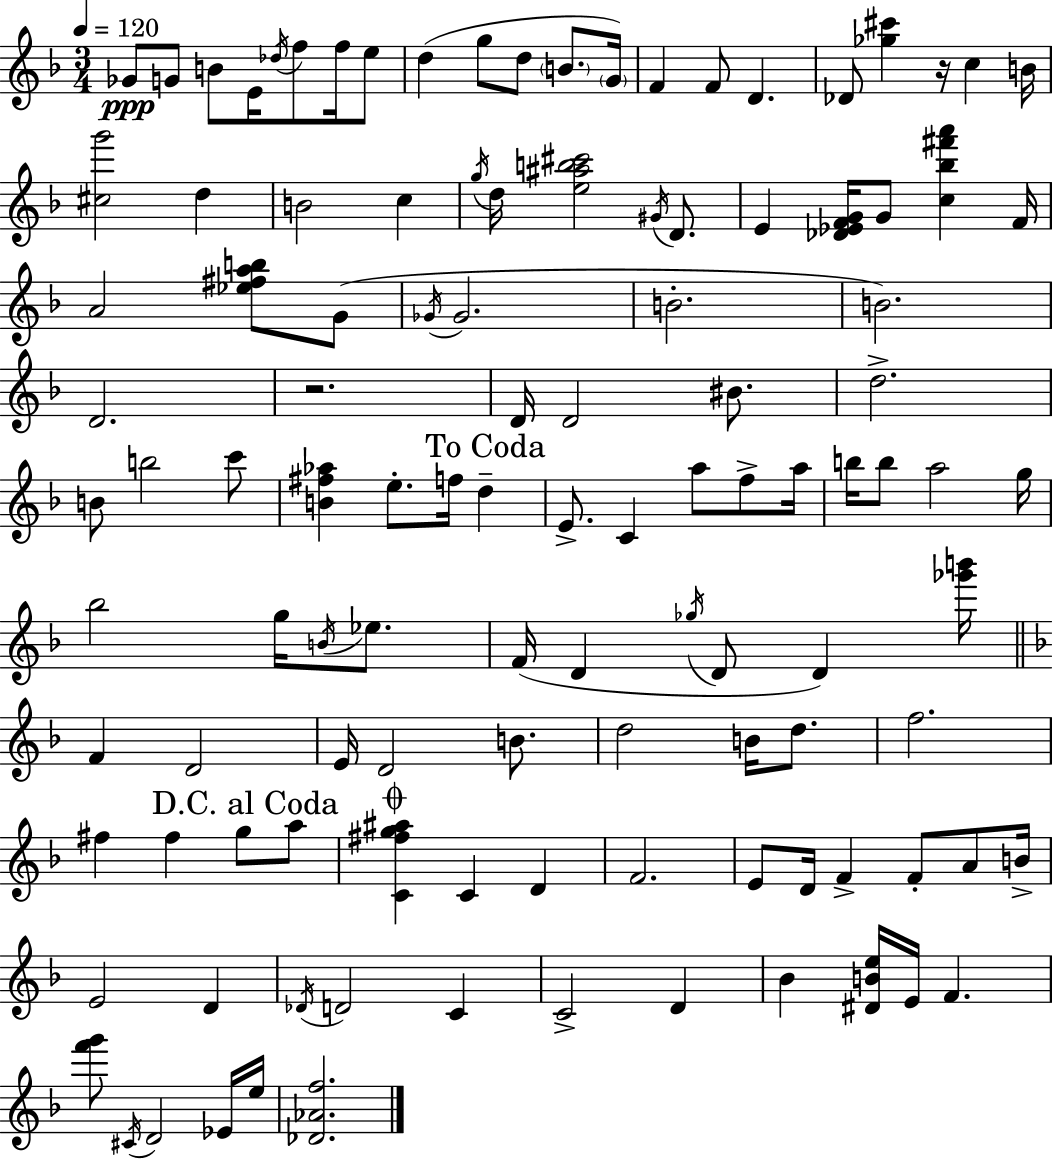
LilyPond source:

{
  \clef treble
  \numericTimeSignature
  \time 3/4
  \key f \major
  \tempo 4 = 120
  ges'8\ppp g'8 b'8 e'16 \acciaccatura { des''16 } f''8 f''16 e''8 | d''4( g''8 d''8 \parenthesize b'8. \parenthesize g'16) | f'4 f'8 d'4. | des'8 <ges'' cis'''>4 r16 c''4 b'16 | \break <cis'' g'''>2 d''4 | b'2 c''4 | \acciaccatura { g''16 } d''16 <e'' ais'' b'' cis'''>2 \acciaccatura { gis'16 } d'8. | e'4 <des' ees' f' g'>16 g'8 <c'' bes'' fis''' a'''>4 f'16 | \break a'2 <ees'' fis'' a'' b''>8 g'8( | \acciaccatura { ges'16 } ges'2. | b'2.-. | b'2.) | \break d'2. | r2. | d'16 d'2 bis'8. | d''2.-> | \break b'8 b''2 c'''8 | <b' fis'' aes''>4 e''8.-. f''16 d''4-- | \once \override Score.RehearsalMark.break-visibility = #begin-of-line-invisible \once \override Score.RehearsalMark.self-alignment-X = #RIGHT \mark "To Coda" e'8.-> c'4 a''8 f''8-> a''16 | b''16 b''8 a''2 g''16 | \break bes''2 g''16 \acciaccatura { b'16 } ees''8. | f'16( d'4 \acciaccatura { ges''16 } d'8 d'4) <ges''' b'''>16 | \bar "||" \break \key f \major f'4 d'2 | e'16 d'2 b'8. | d''2 b'16 d''8. | f''2. | \break fis''4 fis''4 g''8 a''8 | \once \override Score.RehearsalMark.break-visibility = #begin-of-line-invisible \once \override Score.RehearsalMark.self-alignment-X = #RIGHT \mark "D.C. al Coda" <>^\markup { \musicglyph "scripts.coda" } <c' fis'' g'' ais''>4 c'4 d'4 | f'2. | e'8 d'16 f'4-> f'8-. a'8 b'16-> | \break e'2 d'4 | \acciaccatura { des'16 } d'2 c'4 | c'2-> d'4 | bes'4 <dis' b' e''>16 e'16 f'4. | \break <f''' g'''>8 \acciaccatura { cis'16 } d'2 ees'16 e''16 | <des' aes' f''>2. | \bar "|."
}